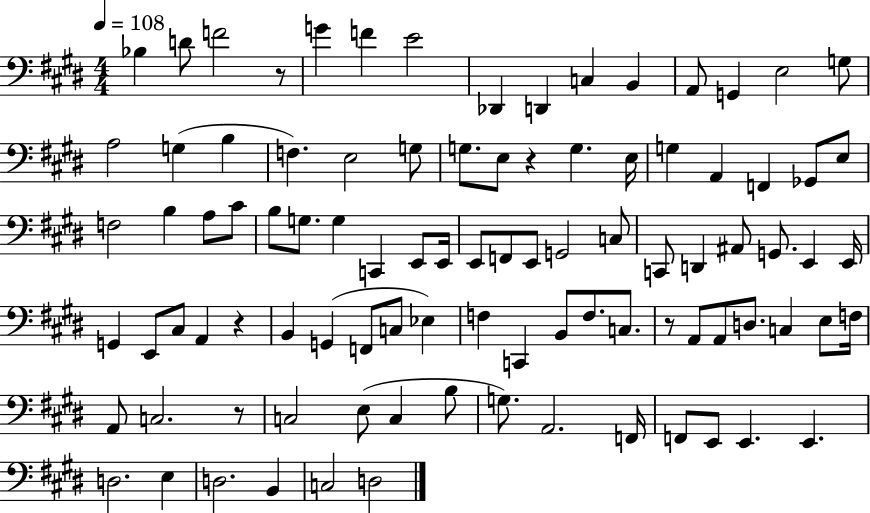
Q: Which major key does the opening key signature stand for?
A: E major